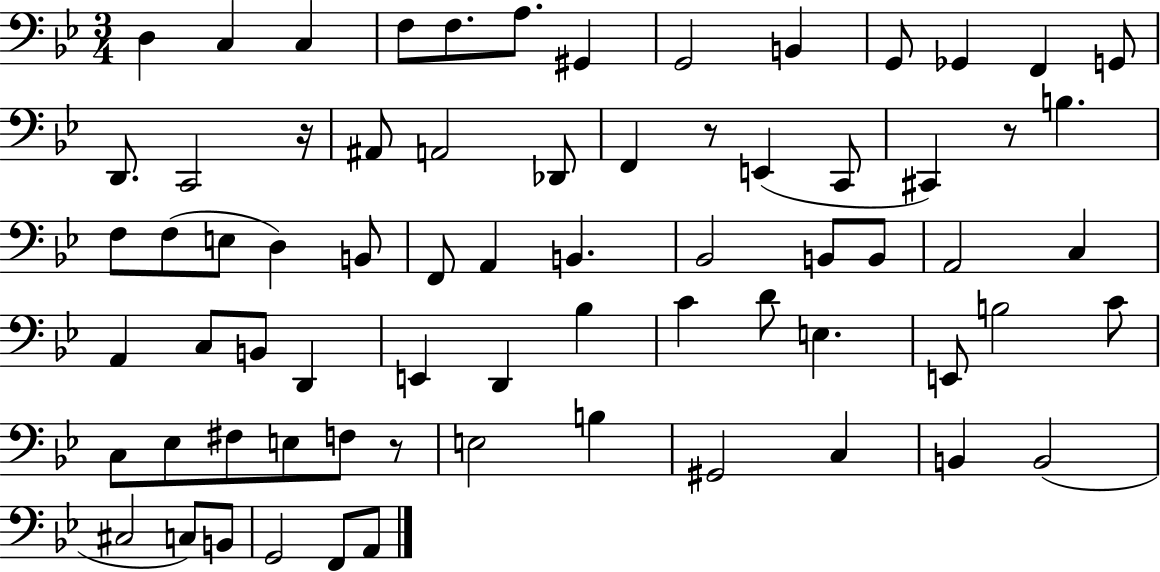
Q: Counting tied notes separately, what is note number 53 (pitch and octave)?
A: E3